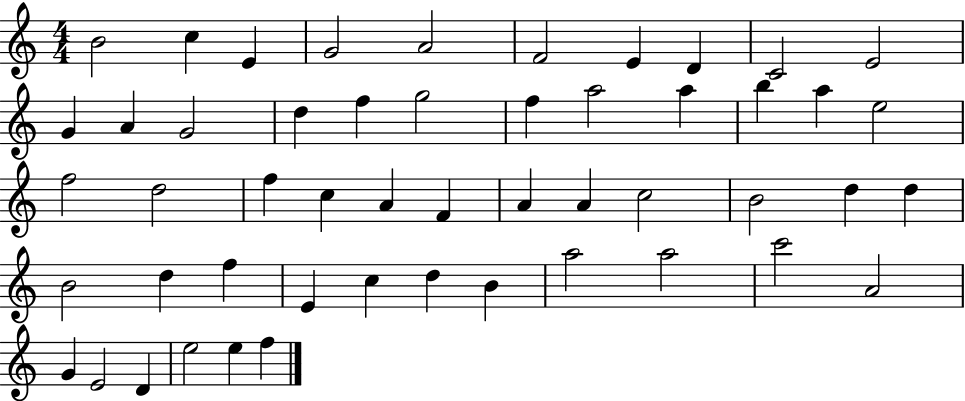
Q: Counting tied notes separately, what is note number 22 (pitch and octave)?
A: E5